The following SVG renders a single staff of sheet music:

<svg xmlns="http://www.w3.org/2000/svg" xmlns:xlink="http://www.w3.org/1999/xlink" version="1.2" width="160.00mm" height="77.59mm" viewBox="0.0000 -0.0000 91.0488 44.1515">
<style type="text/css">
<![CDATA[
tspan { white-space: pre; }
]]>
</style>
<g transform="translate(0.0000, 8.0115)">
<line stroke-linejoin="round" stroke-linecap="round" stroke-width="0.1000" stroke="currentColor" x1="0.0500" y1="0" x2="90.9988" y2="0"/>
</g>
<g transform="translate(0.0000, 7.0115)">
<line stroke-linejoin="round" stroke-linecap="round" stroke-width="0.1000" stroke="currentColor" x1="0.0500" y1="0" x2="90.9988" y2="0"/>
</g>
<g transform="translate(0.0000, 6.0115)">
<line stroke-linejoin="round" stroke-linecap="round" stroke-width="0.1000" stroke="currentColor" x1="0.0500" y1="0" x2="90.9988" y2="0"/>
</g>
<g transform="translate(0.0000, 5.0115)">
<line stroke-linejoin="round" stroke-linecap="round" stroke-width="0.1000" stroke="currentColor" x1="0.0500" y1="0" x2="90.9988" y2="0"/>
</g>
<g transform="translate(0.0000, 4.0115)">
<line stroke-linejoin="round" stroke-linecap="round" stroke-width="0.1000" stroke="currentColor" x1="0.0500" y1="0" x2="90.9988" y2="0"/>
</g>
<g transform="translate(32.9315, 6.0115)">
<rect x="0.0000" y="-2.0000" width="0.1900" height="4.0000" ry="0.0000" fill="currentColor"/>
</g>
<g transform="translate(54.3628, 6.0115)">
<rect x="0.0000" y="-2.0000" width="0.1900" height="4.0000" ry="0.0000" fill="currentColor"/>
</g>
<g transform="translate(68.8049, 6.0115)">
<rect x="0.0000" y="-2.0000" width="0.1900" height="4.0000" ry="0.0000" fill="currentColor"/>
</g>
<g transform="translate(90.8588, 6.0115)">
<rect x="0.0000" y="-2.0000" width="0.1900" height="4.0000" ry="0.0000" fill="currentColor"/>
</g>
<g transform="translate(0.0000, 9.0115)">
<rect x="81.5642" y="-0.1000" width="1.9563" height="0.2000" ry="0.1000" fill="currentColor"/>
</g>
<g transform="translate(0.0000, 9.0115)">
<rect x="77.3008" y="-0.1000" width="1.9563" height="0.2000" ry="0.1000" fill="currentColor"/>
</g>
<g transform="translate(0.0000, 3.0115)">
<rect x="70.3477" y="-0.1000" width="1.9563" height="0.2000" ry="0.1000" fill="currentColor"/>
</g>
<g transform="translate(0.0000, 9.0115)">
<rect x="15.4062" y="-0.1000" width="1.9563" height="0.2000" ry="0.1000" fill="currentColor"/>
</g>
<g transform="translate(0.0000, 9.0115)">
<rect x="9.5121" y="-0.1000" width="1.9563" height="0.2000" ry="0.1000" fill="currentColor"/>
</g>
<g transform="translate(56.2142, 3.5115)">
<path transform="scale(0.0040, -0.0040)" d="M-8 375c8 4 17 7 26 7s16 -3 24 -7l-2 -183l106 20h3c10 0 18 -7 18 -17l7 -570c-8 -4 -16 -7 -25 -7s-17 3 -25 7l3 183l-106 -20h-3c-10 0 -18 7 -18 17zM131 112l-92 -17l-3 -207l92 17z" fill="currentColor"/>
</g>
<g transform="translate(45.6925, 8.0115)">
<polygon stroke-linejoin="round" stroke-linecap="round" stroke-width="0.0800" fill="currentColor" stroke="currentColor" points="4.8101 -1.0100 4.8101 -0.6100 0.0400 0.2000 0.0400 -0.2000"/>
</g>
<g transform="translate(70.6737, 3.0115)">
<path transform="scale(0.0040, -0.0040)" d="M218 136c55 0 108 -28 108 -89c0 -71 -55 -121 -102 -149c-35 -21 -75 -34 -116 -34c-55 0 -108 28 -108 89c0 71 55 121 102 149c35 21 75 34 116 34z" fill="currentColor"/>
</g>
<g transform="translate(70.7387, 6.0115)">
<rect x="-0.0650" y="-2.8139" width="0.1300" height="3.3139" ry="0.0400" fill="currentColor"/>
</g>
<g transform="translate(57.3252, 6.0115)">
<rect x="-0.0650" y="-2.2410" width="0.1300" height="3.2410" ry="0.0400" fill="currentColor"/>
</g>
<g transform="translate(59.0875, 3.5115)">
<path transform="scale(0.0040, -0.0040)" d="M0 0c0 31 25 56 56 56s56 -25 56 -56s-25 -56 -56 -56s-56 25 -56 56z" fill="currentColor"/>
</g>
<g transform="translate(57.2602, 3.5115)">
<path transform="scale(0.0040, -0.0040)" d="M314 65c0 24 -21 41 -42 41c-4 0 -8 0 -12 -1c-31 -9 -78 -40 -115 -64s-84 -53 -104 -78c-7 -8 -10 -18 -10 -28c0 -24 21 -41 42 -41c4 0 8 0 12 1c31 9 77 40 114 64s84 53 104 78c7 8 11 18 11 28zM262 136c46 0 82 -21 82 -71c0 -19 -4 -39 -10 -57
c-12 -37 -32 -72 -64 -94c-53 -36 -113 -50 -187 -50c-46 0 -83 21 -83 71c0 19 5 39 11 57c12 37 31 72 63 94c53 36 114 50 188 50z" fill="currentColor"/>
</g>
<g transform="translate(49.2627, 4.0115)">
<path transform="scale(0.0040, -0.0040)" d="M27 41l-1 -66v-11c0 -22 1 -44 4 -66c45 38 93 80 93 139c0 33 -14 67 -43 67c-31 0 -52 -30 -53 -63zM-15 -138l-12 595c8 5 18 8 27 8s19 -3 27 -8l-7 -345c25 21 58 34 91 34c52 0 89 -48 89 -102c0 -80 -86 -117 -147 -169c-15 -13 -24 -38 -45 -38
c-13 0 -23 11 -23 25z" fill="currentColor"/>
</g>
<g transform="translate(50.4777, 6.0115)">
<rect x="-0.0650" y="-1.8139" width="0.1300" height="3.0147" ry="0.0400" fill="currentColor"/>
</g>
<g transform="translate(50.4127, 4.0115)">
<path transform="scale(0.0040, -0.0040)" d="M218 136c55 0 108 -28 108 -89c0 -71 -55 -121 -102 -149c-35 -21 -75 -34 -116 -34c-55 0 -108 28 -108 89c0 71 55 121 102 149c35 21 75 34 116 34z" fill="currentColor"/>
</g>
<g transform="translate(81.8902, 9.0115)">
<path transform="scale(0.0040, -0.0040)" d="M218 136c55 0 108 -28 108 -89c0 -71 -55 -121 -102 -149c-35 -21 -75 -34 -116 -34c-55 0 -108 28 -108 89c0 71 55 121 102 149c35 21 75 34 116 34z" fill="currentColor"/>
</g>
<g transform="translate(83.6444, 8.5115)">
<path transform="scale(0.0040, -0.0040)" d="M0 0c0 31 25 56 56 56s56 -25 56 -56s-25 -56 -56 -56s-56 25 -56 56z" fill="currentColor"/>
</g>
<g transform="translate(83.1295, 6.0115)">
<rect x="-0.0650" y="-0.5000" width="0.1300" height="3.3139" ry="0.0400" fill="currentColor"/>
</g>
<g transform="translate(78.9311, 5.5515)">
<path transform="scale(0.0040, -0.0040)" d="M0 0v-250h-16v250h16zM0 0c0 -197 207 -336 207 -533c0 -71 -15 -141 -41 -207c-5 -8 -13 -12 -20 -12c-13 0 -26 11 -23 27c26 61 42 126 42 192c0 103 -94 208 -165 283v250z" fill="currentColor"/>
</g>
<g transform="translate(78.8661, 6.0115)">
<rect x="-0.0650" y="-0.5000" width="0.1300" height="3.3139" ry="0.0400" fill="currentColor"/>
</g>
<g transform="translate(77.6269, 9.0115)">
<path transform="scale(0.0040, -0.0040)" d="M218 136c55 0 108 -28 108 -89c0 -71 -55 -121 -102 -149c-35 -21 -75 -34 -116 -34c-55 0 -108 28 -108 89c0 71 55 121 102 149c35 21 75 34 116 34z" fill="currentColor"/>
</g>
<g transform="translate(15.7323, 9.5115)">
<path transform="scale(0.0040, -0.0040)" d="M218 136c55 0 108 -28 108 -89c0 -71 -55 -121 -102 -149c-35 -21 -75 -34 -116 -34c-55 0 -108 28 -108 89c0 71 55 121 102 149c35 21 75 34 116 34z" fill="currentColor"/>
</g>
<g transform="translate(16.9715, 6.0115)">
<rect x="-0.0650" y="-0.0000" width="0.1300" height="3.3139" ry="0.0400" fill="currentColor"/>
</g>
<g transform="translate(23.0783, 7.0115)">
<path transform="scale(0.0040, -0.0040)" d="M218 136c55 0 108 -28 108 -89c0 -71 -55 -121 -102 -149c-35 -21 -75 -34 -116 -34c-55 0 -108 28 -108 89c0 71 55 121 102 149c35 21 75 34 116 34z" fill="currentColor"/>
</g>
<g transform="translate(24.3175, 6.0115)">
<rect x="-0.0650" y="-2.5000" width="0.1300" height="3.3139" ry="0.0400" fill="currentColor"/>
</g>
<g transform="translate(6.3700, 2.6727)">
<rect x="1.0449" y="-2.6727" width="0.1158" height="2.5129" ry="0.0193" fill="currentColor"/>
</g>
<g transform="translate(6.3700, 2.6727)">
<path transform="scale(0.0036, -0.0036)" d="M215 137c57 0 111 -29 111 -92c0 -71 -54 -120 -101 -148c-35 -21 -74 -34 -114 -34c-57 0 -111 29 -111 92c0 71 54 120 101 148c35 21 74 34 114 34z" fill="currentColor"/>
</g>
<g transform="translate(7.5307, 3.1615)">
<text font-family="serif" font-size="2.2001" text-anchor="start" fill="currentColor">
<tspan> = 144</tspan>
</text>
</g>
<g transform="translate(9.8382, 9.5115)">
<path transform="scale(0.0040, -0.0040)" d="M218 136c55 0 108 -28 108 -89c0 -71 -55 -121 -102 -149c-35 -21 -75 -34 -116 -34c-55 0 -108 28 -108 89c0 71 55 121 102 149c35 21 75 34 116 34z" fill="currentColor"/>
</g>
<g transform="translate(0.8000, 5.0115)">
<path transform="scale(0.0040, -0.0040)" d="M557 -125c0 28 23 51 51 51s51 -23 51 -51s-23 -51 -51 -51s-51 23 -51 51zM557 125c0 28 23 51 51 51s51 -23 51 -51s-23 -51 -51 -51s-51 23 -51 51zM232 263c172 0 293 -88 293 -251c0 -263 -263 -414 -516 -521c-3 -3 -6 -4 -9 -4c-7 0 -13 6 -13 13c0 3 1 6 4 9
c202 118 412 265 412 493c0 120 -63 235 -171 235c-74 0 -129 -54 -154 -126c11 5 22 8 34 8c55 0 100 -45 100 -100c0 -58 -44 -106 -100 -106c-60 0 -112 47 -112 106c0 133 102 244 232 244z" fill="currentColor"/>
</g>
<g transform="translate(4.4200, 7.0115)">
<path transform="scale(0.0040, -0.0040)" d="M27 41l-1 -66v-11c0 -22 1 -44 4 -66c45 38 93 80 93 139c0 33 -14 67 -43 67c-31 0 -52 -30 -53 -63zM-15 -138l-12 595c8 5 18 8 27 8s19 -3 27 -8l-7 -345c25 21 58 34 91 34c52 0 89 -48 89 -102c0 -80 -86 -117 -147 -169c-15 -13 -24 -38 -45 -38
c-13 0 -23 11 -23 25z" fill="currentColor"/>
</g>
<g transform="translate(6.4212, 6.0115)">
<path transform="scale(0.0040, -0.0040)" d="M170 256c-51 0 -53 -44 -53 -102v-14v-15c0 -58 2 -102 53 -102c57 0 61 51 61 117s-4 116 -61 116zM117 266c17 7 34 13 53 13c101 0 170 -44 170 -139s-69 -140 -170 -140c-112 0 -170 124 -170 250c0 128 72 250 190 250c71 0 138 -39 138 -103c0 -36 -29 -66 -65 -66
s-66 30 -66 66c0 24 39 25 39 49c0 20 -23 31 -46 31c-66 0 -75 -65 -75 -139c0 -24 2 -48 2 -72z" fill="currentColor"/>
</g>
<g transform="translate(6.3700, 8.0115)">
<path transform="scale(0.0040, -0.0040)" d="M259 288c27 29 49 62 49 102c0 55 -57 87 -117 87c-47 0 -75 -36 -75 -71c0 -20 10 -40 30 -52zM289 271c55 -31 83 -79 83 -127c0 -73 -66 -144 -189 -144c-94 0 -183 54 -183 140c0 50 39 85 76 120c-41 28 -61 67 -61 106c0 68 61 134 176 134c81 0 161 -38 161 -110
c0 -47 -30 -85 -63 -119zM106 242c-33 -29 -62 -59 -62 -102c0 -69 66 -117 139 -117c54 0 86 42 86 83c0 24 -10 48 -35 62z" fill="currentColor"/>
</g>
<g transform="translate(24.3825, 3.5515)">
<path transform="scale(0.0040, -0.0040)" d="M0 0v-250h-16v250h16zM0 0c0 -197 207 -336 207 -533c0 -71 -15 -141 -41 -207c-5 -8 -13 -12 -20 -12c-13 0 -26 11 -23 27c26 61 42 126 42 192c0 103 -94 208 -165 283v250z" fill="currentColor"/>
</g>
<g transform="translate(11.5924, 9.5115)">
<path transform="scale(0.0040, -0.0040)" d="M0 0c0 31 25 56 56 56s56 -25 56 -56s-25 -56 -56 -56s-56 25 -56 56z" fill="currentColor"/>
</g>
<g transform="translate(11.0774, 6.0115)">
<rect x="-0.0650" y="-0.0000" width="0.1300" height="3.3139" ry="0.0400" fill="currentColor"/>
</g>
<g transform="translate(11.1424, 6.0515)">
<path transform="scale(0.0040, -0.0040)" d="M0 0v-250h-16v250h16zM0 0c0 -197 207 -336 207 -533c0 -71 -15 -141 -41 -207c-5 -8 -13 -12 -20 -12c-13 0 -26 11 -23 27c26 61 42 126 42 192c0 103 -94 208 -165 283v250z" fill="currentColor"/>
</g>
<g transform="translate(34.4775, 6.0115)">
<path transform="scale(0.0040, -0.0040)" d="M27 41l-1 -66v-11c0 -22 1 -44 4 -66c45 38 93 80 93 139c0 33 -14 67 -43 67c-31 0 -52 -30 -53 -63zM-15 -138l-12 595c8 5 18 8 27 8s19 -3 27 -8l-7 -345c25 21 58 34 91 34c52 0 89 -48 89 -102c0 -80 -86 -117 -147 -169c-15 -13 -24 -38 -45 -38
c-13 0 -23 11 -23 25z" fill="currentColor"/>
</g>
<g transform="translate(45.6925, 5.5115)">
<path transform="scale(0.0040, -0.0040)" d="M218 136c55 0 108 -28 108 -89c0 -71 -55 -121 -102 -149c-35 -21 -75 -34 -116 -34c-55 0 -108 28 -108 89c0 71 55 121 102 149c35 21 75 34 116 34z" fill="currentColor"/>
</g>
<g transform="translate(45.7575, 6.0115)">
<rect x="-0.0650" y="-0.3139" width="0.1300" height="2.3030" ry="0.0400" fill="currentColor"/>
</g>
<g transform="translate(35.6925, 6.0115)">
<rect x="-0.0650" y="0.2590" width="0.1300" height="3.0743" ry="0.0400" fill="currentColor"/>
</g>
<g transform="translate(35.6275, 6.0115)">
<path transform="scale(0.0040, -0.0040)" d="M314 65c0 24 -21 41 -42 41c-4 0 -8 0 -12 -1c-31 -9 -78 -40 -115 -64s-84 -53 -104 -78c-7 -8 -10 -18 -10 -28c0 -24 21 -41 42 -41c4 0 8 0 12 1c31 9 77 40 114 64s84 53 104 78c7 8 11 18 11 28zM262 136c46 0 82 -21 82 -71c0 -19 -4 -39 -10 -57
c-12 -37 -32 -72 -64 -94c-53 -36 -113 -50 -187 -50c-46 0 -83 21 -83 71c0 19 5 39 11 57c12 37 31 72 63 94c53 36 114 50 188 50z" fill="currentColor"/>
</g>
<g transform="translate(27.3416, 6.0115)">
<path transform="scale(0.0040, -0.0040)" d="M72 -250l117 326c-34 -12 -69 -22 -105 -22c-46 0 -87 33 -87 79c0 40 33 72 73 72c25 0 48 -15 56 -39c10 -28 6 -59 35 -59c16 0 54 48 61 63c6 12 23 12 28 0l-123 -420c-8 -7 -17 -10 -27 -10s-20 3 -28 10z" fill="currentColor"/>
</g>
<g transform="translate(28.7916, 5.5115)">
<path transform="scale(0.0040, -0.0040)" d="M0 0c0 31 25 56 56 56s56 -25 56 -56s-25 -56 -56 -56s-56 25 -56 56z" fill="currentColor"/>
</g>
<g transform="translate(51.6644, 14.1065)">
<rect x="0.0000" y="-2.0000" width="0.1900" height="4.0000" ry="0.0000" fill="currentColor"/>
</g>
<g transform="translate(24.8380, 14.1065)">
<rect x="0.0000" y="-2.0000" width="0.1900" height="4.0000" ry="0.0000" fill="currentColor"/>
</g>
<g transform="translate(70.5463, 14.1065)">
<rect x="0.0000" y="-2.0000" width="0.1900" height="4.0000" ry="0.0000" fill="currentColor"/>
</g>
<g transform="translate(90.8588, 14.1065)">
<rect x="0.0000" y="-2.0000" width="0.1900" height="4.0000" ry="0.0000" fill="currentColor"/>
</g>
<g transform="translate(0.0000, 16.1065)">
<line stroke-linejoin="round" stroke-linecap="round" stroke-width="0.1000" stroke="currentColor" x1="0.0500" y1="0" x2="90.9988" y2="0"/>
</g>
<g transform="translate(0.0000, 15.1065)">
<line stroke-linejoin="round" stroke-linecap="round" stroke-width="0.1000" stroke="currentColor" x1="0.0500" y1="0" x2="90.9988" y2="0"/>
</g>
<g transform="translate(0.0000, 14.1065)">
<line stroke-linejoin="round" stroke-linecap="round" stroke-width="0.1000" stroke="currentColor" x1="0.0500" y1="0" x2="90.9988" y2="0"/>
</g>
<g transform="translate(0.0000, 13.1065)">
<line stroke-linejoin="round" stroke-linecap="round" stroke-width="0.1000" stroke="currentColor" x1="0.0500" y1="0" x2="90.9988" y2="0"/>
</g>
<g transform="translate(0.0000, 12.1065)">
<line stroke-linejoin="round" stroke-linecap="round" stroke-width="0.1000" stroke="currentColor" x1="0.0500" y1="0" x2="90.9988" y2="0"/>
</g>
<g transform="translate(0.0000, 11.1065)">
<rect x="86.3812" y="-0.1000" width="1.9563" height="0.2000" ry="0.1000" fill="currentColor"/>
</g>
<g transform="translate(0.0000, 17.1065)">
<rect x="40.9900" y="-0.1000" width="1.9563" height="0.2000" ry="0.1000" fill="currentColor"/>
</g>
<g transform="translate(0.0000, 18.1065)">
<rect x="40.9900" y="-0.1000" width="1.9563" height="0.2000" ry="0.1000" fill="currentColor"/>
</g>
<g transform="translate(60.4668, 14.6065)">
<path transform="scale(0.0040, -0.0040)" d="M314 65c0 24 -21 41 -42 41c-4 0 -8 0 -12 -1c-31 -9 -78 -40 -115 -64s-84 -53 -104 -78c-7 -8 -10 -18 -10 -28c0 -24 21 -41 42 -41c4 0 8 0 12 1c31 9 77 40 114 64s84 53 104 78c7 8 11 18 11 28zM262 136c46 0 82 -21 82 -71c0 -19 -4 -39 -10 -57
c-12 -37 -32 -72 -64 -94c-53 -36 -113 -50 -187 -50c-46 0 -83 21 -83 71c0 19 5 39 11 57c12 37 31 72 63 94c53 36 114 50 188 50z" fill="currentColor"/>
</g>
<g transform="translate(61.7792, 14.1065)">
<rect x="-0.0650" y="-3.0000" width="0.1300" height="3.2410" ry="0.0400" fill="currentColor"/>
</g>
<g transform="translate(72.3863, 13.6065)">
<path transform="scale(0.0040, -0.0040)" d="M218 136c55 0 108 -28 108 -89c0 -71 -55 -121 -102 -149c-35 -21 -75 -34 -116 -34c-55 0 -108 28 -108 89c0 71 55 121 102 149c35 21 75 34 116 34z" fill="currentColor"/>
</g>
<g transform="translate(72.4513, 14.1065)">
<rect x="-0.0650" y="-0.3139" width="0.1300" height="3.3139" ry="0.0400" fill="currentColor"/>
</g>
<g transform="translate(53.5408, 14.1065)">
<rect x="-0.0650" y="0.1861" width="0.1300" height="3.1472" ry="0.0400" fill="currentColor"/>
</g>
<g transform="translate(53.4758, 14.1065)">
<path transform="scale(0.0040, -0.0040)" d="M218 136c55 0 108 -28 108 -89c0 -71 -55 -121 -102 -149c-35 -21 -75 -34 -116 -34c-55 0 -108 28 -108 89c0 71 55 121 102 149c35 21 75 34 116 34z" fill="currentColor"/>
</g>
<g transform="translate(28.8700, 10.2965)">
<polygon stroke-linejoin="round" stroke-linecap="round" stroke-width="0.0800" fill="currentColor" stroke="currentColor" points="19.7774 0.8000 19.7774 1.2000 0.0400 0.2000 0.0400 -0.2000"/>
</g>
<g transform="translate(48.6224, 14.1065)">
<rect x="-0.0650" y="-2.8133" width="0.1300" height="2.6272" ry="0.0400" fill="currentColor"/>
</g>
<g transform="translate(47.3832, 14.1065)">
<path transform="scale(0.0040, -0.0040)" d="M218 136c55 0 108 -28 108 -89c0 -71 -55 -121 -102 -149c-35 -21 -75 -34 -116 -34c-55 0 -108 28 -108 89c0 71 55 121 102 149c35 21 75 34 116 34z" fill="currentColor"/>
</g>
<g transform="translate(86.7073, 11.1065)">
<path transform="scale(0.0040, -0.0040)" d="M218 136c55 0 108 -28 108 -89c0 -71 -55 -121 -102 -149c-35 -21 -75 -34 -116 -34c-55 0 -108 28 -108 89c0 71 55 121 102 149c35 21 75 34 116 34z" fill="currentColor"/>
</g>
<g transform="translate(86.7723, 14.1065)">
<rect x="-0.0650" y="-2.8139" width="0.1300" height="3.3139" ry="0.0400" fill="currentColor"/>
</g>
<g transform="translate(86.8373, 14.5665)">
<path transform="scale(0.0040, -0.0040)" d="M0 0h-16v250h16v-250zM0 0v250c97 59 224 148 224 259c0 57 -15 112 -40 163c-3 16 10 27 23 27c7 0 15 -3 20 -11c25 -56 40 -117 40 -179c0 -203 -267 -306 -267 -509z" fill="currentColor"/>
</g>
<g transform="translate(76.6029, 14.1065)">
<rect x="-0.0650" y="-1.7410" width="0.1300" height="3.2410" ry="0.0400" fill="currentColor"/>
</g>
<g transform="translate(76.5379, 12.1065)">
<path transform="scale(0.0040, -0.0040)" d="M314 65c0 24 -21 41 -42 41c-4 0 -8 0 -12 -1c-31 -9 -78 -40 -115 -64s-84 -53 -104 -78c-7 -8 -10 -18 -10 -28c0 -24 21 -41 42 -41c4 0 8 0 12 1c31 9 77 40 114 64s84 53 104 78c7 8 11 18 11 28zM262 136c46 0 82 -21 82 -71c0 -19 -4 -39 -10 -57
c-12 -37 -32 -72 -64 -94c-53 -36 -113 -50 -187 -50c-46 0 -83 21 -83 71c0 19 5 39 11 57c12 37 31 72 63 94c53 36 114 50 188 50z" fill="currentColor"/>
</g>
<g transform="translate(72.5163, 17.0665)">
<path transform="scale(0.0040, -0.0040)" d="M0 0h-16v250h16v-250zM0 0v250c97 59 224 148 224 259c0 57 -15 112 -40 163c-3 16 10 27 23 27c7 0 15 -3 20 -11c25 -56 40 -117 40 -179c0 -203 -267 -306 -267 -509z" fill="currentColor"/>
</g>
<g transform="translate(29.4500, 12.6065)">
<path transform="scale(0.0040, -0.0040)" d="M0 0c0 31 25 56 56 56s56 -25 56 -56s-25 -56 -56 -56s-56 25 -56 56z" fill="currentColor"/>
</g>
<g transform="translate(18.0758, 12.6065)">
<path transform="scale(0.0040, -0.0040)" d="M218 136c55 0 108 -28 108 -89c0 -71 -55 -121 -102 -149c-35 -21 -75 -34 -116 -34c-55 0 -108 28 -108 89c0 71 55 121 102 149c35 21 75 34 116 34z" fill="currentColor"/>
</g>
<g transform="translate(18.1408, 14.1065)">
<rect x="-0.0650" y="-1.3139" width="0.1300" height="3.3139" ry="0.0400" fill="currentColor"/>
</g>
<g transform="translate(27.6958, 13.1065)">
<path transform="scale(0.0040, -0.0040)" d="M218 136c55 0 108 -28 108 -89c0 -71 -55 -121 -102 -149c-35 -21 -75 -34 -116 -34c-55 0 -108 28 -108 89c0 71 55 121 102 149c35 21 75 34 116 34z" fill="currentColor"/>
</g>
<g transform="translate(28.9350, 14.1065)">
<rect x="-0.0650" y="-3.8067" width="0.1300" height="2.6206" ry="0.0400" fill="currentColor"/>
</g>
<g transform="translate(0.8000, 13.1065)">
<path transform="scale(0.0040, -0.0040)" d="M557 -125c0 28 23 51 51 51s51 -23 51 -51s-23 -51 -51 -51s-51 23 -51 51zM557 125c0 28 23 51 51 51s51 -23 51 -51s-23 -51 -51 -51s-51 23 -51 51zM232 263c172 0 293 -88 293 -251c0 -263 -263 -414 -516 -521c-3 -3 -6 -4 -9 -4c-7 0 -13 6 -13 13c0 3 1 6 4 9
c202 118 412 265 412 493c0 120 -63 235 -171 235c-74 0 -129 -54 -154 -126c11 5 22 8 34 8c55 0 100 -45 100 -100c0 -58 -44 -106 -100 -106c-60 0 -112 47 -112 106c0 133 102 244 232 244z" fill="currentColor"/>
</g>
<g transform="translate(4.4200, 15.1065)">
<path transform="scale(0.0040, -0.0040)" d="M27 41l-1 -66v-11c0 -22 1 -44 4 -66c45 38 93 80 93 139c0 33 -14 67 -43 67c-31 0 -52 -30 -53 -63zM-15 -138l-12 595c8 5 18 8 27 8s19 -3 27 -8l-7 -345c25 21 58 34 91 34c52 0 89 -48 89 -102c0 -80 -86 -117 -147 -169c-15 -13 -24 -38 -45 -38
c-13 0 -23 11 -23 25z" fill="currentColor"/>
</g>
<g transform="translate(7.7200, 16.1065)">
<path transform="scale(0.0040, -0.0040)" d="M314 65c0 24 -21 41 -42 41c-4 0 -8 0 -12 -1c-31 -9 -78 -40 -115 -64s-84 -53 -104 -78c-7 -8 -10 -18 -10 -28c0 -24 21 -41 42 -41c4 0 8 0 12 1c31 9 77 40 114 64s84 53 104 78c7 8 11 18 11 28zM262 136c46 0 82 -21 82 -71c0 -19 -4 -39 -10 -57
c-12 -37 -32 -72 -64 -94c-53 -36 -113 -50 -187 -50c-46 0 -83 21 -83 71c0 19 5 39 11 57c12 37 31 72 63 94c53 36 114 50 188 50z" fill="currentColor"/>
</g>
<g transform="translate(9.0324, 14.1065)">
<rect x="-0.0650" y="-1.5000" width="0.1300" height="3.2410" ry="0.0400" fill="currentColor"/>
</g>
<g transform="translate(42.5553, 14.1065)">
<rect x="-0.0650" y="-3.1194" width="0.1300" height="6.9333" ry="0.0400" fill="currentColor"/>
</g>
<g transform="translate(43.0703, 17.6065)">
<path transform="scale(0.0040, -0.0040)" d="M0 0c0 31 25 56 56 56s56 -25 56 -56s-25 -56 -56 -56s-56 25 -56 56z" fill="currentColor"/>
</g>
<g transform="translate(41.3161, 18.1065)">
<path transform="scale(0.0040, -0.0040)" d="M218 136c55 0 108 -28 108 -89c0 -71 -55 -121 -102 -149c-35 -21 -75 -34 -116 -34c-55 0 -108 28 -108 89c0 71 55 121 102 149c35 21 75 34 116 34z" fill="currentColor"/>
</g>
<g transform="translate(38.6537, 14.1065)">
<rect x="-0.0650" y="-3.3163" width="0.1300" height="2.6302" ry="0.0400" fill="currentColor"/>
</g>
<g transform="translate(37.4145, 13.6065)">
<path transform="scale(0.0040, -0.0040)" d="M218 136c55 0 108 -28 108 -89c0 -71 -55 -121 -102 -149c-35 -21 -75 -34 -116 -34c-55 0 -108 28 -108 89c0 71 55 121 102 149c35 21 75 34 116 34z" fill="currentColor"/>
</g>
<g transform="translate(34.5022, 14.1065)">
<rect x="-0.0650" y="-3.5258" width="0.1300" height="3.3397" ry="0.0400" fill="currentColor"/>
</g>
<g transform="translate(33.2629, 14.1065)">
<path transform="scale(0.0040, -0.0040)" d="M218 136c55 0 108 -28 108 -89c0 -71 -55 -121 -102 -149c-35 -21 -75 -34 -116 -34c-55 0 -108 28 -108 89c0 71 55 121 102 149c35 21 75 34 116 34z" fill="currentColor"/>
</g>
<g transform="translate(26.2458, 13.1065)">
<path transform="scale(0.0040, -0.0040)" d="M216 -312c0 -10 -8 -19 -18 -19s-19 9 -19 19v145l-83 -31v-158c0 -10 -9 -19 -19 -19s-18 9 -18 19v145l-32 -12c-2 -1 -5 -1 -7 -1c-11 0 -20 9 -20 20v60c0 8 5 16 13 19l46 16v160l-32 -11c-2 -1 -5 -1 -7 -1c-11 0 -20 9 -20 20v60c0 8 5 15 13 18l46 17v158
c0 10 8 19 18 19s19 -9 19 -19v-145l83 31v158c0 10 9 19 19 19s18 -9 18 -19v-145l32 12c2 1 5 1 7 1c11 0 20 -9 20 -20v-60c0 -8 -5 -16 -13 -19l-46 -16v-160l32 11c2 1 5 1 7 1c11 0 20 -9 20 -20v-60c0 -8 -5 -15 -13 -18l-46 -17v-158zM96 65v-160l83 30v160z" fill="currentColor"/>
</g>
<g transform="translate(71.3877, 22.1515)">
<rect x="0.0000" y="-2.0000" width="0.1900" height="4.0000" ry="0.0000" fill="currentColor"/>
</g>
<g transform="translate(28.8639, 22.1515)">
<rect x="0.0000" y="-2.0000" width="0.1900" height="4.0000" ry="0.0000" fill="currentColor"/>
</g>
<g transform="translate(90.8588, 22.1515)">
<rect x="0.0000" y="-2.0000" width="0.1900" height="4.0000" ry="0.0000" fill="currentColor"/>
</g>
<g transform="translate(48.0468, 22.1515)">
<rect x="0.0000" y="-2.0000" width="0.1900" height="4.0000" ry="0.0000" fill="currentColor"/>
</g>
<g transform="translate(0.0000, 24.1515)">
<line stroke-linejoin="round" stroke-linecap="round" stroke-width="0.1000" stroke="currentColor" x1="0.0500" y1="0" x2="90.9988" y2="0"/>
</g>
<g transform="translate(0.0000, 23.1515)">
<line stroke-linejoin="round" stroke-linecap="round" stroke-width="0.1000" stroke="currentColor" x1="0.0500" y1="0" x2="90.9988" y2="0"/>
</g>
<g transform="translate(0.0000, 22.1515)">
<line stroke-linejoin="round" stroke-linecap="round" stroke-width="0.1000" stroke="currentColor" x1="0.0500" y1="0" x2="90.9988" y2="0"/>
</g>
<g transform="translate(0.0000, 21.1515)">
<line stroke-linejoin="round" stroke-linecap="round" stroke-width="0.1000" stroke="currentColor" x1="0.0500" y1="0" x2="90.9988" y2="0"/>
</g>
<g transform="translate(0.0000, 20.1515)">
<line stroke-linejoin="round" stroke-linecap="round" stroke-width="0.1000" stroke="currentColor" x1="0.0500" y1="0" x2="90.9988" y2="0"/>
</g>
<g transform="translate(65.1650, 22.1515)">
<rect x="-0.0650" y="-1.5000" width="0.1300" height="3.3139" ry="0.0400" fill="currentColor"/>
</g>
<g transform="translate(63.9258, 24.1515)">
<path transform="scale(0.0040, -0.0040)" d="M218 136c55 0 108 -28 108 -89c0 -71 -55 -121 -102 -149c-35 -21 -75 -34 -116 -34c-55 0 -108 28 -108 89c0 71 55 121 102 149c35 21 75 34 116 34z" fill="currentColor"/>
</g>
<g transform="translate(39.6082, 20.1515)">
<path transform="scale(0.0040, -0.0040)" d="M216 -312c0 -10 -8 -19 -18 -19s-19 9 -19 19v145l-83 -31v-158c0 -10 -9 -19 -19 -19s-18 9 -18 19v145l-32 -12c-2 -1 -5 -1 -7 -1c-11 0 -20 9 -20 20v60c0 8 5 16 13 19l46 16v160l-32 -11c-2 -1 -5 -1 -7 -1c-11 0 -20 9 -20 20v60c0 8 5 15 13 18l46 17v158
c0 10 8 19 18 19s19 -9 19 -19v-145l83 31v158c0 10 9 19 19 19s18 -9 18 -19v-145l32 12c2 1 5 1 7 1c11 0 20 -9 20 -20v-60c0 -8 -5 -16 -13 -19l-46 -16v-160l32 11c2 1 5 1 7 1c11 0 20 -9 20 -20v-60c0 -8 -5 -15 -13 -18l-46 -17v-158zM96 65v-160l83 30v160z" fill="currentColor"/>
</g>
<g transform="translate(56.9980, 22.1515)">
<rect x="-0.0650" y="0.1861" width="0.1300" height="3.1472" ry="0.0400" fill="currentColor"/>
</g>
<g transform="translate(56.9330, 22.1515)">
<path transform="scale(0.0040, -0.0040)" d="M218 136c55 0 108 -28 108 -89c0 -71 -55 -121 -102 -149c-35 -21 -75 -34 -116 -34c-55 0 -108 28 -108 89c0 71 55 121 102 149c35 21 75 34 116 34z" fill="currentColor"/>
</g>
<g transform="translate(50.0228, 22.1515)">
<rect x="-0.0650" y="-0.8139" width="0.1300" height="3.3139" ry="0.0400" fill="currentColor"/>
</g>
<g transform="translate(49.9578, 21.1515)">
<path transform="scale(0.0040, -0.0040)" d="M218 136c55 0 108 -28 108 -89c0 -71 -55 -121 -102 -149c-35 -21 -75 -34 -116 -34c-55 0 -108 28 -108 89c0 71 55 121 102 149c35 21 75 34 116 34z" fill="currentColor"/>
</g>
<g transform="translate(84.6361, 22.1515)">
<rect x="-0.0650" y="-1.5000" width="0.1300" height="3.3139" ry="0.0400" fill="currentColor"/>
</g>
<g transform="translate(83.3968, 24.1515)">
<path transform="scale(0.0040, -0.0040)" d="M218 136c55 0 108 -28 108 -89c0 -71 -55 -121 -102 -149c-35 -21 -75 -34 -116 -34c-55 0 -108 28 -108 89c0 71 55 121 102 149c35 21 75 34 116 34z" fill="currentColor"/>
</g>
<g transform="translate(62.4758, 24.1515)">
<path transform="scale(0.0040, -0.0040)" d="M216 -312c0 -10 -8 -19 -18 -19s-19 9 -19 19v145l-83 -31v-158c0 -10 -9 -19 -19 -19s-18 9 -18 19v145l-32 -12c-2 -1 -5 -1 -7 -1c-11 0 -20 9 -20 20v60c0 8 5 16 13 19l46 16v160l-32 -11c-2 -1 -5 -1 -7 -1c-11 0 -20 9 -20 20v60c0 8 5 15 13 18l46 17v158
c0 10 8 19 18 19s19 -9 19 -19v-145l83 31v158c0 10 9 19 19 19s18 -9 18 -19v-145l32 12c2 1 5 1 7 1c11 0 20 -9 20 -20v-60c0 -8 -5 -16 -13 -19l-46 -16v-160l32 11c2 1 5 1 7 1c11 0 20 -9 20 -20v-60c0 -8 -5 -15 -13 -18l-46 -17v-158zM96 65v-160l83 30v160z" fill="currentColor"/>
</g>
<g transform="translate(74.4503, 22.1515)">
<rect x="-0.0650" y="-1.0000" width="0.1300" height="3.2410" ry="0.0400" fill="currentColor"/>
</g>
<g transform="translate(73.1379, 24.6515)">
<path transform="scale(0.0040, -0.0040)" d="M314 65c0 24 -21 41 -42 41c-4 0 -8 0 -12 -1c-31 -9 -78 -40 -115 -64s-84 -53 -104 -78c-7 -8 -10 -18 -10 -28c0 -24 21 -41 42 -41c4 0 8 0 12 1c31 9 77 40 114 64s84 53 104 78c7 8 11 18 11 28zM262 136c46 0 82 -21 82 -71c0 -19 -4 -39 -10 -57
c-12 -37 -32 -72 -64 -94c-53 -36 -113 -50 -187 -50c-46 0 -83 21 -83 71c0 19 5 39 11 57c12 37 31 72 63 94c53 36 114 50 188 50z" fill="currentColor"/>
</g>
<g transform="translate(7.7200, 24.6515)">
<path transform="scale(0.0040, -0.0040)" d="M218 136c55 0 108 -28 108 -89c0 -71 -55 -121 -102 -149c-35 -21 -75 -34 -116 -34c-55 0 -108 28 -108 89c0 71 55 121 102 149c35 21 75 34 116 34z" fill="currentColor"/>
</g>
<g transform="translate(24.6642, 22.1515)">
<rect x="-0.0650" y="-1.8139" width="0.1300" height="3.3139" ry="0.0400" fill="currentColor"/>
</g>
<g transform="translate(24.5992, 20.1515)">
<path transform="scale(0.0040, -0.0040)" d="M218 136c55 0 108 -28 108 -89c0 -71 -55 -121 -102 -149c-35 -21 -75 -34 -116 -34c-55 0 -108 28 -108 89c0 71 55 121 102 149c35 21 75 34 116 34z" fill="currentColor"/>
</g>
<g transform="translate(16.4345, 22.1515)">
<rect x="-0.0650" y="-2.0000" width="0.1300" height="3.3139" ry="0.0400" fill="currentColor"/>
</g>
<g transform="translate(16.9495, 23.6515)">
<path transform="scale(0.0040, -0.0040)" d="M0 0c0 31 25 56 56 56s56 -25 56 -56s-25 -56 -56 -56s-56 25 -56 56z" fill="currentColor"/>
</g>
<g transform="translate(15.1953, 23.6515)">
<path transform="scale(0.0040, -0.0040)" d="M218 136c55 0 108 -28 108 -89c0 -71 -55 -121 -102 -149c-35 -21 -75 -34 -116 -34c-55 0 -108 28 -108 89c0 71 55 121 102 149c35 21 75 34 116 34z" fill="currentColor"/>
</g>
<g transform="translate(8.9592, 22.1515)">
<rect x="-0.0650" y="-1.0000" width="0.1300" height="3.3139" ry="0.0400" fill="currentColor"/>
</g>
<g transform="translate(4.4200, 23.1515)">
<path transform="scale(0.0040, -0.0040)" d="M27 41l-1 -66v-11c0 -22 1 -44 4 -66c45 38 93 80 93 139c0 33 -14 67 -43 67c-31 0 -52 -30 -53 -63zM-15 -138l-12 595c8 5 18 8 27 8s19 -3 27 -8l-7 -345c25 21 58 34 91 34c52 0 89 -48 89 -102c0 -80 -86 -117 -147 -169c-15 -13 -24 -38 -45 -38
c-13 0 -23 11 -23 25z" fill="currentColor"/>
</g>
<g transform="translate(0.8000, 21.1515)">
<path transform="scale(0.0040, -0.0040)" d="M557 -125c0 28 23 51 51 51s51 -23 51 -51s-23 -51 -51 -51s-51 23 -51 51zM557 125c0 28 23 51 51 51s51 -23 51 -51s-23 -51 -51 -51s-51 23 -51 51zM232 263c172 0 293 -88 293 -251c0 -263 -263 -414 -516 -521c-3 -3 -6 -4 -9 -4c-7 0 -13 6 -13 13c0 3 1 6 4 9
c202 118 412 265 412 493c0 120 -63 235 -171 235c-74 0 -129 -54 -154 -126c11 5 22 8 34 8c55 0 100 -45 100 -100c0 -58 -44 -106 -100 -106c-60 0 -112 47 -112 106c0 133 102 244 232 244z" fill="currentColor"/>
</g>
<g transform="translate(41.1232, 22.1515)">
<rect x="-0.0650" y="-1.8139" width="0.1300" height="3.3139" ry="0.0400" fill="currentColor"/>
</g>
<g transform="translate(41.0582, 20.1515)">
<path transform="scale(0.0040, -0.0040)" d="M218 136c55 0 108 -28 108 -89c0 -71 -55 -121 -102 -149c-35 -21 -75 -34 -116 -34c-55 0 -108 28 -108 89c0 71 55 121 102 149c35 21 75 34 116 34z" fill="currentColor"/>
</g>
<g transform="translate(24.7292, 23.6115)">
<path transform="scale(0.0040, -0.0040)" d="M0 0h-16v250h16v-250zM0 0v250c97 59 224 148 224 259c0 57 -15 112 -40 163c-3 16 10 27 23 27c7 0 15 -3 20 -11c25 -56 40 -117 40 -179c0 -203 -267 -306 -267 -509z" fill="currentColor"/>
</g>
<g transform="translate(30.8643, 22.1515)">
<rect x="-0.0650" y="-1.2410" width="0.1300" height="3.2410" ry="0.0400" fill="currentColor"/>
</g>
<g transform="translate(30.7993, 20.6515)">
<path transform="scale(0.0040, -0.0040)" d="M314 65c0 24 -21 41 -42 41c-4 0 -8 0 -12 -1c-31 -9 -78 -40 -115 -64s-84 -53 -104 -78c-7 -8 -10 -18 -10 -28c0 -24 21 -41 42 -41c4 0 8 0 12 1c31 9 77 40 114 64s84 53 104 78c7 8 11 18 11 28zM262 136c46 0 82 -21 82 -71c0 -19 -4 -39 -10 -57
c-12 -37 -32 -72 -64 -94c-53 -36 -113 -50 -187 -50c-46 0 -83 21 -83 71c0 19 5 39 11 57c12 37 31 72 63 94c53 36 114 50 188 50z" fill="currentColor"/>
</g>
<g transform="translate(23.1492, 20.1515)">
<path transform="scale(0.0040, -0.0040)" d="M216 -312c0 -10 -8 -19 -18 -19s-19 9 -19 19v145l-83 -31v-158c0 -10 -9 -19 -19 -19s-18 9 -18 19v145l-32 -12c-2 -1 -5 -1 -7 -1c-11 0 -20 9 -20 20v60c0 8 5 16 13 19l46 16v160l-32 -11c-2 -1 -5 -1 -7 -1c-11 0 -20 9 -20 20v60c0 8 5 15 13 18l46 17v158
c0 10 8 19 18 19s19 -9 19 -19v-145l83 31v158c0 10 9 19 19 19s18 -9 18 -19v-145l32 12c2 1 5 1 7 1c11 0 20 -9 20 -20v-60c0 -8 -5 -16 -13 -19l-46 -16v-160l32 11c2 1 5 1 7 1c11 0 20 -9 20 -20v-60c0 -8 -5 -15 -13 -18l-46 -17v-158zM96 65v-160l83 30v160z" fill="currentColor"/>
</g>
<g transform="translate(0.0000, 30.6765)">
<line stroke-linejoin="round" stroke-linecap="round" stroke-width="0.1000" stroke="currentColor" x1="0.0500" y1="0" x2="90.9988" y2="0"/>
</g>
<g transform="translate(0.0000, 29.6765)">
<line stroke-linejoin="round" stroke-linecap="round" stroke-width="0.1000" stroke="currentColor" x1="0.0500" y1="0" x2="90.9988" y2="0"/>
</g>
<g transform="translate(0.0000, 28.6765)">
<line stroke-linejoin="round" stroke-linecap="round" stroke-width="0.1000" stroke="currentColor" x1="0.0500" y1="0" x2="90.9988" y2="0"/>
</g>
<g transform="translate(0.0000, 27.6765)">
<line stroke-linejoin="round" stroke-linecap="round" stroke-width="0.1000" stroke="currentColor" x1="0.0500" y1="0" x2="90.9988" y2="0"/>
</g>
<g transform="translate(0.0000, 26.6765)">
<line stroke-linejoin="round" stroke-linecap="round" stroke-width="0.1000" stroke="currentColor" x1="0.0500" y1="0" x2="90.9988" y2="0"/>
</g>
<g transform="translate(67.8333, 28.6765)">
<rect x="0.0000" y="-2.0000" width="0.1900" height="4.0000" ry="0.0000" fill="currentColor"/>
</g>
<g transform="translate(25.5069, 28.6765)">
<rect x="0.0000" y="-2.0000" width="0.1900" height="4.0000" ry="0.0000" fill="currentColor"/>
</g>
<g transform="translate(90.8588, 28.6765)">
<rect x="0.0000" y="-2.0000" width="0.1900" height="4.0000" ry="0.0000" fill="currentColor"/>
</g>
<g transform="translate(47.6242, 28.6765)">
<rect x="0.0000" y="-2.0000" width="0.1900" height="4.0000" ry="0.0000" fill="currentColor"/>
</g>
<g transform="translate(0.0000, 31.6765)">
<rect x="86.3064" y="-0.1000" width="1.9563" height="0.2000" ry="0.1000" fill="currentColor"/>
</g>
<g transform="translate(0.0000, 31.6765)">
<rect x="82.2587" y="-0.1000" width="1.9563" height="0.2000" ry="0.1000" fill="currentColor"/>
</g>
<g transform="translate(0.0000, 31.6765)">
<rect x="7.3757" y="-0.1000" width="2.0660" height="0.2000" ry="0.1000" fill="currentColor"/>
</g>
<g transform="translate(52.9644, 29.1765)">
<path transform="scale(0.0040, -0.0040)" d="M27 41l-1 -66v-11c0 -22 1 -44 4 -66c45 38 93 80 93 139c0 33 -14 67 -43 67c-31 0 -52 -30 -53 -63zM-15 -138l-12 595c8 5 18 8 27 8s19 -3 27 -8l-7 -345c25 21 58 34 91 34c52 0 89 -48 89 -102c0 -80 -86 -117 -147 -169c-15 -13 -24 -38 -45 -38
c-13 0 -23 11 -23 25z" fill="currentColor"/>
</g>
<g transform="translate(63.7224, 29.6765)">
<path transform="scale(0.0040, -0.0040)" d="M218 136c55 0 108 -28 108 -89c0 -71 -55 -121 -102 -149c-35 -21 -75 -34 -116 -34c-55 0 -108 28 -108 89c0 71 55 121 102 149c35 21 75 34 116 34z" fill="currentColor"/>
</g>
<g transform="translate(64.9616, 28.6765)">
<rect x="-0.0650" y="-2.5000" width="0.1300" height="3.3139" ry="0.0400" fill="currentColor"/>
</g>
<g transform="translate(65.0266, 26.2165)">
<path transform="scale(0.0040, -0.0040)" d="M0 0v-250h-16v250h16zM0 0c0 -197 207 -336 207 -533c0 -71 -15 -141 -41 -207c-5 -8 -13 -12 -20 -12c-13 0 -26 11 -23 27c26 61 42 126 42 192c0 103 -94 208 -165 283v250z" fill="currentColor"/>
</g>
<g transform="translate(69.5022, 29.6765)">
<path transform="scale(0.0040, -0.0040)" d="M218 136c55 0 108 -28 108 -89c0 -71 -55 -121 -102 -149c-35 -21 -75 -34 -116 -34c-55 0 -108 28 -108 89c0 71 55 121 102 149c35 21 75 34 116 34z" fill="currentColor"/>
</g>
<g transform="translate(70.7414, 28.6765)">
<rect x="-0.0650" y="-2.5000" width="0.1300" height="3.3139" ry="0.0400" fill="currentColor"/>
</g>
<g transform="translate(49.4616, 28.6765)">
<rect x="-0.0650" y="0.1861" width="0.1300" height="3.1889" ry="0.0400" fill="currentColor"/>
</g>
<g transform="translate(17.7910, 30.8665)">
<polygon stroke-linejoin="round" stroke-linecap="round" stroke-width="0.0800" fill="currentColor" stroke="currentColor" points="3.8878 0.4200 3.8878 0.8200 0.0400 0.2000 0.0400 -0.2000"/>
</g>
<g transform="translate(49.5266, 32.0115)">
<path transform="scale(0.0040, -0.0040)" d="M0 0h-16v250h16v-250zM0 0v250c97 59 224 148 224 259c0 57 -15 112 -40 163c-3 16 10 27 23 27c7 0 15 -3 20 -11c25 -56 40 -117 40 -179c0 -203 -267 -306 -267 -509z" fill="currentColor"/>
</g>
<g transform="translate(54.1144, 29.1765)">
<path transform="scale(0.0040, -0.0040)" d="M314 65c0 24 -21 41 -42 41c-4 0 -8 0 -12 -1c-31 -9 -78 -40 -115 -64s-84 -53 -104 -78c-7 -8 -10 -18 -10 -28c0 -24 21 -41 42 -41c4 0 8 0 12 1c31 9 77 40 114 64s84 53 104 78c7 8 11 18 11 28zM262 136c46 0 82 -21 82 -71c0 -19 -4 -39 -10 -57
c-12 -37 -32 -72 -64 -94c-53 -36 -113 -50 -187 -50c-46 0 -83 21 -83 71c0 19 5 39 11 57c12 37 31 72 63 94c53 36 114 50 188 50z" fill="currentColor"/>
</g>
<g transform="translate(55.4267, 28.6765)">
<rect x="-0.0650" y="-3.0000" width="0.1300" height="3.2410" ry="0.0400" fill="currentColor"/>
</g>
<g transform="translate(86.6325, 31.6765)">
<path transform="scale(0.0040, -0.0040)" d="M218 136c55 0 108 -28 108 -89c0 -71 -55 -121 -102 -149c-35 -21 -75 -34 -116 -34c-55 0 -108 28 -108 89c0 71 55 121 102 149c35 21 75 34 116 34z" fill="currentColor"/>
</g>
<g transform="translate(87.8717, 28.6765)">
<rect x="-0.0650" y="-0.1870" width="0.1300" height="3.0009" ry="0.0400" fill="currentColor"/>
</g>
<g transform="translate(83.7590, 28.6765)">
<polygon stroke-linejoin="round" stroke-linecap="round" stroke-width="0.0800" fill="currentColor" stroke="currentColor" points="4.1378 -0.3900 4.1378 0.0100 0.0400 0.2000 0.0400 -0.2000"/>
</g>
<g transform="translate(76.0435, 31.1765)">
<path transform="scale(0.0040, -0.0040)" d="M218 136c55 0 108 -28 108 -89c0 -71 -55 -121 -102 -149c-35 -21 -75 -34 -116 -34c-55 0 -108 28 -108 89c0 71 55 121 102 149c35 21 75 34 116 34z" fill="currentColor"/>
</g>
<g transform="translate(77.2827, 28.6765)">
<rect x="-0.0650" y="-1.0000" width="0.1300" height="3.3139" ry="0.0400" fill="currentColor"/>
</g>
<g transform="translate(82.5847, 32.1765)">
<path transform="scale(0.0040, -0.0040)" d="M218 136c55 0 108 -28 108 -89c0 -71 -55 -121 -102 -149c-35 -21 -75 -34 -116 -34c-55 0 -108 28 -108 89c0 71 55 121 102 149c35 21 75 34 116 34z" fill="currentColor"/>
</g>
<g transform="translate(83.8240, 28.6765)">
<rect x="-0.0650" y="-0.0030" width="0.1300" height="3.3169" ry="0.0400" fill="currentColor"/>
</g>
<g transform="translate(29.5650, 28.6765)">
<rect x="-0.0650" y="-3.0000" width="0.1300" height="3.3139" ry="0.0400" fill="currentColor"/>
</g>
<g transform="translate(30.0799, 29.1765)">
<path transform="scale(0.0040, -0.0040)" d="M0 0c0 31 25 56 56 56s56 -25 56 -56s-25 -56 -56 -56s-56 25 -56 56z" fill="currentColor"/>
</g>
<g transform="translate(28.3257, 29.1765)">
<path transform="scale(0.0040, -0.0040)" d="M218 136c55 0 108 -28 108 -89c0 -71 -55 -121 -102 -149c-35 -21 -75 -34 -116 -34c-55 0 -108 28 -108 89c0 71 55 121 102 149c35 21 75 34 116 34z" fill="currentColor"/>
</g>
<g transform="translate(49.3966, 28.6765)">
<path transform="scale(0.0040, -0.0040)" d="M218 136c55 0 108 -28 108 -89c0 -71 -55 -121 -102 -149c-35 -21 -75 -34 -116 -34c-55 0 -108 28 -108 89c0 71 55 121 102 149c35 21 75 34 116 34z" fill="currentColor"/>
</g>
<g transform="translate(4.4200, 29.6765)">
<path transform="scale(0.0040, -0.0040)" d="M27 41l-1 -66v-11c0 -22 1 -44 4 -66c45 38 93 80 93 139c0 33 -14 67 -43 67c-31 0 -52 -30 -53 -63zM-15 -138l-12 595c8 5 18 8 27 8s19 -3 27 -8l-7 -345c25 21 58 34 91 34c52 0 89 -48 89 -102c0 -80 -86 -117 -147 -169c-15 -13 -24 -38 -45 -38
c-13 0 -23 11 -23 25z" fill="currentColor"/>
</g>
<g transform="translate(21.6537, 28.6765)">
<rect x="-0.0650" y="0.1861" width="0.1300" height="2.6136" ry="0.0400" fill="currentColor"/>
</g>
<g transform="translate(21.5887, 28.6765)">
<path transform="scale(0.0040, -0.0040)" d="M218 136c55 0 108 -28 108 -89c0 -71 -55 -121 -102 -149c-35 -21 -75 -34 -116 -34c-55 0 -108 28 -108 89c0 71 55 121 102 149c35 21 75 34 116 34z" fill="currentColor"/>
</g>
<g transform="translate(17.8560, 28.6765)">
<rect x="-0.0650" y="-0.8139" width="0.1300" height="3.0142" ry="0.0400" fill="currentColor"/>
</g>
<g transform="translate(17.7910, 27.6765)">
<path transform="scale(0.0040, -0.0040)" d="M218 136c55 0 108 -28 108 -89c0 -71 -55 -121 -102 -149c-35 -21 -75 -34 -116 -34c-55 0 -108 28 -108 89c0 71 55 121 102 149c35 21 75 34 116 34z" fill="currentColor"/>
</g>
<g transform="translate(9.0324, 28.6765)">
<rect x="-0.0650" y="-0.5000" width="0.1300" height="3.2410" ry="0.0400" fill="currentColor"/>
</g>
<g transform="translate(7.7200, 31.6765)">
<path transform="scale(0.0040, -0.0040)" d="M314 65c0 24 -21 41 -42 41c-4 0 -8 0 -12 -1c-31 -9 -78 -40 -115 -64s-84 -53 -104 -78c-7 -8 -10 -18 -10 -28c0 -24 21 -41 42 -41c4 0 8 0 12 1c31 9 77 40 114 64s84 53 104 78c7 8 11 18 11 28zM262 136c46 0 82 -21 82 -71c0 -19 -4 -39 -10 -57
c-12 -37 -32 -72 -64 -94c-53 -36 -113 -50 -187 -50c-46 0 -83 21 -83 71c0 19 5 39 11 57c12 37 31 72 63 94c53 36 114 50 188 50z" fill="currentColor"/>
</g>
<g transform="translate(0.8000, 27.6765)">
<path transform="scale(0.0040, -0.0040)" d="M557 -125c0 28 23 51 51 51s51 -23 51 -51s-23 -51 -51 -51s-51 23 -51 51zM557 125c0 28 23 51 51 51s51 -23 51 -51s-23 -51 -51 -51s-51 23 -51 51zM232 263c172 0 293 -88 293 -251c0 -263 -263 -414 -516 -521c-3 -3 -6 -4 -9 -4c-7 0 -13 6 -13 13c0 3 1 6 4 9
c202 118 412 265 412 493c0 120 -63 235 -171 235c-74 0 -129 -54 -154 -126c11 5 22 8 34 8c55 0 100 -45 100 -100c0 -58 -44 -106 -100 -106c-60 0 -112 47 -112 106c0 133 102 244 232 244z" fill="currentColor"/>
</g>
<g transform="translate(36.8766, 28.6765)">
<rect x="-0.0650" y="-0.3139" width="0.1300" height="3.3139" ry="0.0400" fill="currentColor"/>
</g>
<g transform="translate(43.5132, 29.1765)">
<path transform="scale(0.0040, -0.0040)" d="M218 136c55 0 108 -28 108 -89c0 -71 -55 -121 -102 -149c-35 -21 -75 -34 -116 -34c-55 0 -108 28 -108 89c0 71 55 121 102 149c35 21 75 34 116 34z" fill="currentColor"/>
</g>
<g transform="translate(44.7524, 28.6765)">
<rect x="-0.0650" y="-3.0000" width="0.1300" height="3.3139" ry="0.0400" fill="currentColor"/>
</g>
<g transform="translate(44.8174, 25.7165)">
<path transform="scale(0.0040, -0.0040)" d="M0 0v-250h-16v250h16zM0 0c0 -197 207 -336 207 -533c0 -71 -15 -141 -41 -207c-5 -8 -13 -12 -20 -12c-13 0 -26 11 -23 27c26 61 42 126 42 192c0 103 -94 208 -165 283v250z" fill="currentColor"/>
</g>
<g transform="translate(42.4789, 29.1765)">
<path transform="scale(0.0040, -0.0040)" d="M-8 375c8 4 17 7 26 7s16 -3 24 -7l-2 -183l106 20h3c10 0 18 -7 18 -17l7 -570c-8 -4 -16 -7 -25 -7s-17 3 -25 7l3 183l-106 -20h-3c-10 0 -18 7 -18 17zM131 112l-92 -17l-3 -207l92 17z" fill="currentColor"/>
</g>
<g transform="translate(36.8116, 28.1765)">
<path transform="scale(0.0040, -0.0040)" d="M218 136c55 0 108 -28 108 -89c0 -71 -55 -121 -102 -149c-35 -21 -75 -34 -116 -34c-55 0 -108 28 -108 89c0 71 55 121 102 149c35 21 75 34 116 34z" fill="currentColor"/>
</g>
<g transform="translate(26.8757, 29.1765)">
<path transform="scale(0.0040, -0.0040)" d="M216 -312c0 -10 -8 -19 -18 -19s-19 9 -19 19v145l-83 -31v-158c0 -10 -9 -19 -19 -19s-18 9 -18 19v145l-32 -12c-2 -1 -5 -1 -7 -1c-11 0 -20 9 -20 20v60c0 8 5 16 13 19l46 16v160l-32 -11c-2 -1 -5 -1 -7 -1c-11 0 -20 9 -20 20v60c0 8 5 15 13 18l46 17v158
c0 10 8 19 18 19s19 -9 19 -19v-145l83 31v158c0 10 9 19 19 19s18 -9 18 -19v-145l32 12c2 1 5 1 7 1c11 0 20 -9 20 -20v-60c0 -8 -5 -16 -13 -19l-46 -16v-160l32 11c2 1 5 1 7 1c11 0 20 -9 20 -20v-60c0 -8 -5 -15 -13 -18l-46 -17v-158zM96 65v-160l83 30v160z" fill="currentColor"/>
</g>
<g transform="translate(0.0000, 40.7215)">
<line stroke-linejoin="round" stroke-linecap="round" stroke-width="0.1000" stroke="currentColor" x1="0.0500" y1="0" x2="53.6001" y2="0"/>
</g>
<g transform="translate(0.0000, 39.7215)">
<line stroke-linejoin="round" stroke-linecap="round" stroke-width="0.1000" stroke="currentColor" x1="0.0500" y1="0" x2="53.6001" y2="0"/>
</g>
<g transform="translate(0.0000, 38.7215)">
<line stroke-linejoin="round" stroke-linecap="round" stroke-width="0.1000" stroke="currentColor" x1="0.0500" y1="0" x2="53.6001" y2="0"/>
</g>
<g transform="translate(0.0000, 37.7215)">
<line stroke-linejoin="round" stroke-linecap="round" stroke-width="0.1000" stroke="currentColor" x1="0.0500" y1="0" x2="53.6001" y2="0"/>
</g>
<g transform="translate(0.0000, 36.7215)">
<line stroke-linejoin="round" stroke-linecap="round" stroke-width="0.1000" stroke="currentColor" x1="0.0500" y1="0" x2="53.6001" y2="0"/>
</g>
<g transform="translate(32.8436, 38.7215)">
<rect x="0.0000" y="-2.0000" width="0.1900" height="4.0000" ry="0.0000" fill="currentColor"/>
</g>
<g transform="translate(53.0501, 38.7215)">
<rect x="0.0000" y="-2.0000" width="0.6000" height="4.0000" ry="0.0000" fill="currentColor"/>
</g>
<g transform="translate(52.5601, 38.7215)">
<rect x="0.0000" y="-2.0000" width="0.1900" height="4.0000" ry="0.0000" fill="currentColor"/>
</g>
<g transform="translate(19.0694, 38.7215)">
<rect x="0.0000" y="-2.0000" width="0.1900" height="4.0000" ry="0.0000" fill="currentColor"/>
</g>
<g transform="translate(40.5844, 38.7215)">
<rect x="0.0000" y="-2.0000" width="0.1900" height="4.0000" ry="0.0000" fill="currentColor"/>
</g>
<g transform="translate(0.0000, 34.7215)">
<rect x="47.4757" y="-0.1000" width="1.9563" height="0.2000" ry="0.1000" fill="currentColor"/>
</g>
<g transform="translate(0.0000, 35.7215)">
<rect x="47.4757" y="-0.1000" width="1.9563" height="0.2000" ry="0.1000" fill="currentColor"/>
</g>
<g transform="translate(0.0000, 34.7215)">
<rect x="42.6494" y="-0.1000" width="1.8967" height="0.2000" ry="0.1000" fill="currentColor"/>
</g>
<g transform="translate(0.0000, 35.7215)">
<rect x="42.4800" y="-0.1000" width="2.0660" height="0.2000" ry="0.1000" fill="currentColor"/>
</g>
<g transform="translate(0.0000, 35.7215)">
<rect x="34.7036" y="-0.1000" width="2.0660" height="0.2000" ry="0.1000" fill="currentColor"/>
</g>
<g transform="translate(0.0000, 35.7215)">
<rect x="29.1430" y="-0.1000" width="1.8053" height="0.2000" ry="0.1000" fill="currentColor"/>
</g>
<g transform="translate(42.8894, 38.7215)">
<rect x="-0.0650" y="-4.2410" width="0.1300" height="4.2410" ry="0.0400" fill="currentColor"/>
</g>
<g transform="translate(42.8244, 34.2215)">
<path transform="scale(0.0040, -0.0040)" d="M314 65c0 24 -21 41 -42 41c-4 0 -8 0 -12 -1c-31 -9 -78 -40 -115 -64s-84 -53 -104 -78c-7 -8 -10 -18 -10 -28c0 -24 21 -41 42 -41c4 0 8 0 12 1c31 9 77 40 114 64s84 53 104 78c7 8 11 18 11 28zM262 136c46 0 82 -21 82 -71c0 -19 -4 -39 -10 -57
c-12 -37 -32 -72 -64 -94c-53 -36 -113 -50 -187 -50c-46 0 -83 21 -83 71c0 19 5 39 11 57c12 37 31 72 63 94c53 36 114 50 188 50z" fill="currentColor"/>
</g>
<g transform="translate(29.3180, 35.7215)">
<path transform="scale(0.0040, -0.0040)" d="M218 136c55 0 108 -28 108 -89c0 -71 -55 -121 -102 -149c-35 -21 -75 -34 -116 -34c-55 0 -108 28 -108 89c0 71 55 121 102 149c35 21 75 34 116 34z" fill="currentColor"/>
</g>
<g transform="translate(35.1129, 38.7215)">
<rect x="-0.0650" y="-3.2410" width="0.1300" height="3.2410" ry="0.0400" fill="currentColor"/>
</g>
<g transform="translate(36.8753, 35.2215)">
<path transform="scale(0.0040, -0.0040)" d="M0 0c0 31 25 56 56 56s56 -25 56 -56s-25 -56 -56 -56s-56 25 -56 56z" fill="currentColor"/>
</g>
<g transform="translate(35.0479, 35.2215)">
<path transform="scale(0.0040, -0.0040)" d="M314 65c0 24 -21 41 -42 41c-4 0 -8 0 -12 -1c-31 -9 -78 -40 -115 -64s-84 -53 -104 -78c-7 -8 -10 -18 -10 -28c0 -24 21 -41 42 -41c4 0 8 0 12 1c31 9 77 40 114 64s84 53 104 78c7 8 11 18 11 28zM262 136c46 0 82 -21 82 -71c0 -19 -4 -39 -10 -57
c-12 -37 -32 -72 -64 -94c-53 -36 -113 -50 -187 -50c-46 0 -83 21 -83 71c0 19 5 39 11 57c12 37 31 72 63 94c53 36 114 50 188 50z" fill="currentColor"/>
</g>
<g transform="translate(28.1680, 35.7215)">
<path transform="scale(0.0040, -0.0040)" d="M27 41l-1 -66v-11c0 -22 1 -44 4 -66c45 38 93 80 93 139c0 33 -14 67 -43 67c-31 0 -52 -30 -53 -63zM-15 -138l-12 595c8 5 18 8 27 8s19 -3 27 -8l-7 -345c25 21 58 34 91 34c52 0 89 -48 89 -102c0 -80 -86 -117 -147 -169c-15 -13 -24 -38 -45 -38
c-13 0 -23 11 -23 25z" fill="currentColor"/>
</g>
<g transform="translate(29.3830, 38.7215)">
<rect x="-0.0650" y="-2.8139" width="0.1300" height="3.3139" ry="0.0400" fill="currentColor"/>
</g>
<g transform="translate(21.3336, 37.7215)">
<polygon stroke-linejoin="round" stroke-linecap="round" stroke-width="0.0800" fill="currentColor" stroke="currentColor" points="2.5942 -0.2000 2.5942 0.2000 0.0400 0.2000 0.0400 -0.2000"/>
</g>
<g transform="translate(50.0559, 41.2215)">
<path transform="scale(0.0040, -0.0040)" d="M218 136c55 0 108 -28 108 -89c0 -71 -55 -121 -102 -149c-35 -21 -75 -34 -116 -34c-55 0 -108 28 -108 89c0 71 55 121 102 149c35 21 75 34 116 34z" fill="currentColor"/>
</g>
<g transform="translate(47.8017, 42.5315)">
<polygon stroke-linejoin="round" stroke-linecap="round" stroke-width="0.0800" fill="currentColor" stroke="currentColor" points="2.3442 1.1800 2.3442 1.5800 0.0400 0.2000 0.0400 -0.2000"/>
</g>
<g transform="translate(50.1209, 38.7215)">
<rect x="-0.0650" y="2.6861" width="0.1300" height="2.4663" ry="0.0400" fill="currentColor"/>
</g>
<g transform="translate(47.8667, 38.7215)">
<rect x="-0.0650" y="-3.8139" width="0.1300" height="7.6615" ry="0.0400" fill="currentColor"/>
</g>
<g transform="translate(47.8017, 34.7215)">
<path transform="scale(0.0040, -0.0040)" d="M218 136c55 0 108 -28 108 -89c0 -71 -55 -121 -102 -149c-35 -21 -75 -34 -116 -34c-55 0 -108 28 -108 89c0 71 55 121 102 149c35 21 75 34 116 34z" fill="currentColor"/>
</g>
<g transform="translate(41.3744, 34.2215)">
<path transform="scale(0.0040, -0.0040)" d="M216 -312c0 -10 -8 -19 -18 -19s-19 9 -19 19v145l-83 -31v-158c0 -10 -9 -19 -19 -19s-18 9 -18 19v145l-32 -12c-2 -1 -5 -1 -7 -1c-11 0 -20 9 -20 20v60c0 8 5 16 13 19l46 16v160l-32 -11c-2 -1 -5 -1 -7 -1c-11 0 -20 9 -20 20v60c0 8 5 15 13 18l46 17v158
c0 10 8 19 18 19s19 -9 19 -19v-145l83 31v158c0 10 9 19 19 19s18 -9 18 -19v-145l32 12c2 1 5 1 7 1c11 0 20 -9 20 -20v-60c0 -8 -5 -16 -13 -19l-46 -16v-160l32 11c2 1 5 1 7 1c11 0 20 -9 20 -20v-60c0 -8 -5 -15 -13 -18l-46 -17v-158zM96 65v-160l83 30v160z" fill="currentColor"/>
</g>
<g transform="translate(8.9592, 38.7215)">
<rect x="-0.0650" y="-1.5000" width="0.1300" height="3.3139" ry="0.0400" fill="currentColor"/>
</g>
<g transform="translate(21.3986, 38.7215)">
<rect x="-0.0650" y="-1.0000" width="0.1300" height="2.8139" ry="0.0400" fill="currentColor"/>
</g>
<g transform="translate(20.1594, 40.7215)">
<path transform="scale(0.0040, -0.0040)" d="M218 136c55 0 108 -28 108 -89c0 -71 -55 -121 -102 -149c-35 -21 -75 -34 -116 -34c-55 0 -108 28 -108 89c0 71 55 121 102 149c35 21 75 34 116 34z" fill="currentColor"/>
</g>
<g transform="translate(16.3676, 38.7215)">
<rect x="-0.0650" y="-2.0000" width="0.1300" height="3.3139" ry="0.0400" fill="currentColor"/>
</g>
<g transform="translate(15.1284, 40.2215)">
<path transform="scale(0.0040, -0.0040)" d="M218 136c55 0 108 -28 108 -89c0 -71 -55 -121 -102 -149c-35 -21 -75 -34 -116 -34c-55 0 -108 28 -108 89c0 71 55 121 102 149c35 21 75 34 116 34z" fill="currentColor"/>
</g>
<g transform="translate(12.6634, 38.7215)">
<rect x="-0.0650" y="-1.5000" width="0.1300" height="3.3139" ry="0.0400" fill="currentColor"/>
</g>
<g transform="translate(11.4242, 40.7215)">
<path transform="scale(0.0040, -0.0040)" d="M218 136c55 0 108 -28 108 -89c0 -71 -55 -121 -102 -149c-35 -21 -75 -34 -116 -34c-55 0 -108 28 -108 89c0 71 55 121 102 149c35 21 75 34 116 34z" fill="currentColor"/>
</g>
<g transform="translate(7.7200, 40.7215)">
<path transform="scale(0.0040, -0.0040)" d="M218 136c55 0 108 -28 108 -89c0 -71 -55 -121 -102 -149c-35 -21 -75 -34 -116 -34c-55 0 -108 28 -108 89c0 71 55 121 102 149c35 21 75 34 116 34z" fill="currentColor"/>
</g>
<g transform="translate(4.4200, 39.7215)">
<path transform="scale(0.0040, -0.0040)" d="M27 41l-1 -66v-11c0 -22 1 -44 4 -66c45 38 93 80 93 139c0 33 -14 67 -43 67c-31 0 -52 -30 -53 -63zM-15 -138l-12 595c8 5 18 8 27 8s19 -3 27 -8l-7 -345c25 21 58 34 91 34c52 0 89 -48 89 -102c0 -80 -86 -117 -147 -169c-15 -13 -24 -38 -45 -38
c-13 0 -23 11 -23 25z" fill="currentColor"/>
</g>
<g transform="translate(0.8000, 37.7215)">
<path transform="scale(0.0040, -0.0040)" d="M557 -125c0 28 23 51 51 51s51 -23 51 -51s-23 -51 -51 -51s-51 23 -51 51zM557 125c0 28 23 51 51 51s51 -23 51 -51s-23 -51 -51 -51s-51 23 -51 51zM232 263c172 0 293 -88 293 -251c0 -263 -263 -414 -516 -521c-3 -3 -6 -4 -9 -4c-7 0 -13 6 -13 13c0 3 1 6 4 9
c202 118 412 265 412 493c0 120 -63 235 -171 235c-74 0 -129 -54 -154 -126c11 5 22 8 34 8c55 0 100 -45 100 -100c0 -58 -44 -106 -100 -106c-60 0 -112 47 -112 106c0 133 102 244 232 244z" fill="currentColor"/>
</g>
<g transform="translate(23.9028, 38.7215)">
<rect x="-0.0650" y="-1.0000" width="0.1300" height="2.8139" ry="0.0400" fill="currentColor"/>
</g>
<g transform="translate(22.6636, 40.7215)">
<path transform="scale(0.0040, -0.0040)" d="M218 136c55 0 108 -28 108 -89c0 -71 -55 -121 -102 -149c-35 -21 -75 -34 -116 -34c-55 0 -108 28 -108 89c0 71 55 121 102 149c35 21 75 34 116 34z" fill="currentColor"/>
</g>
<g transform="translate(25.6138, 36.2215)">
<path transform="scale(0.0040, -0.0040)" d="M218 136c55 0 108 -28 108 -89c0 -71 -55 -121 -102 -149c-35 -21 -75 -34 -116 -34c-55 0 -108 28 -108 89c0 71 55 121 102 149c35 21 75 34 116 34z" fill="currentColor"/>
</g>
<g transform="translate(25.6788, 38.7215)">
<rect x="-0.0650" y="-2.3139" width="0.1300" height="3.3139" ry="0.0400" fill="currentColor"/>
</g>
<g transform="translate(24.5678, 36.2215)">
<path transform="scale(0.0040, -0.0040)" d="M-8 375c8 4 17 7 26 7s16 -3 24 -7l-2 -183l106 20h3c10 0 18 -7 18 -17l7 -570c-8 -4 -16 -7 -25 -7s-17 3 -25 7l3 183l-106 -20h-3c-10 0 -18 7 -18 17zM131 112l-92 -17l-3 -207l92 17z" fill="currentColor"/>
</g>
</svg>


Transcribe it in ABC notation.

X:1
T:
M:6/8
L:1/8
Q:1/4=144
K:F clef=bass
D,,3/2 D,,2 B,, z3/2 | _D,4 E, _A, | =B,6 | C2 E,, E,,3 |
G,,4 G,2 | ^F,3/2 D, E, C,,3/2 D, | D,2 C,4 | E, A,4 C |
F,,2 A,,3 ^A, | G,4 ^A,2 | F,2 D,2 ^G,,2 | F,,4 G,,2 |
E,,4 F, D, | ^C,3 E,2 =C, | D, _C,4 B,, | B,,2 F,,2 D,, E,, |
G,,2 G,,2 A,,2 | G,, G,, =B,2 _C2 | D6 | ^F4 E =F,, |]